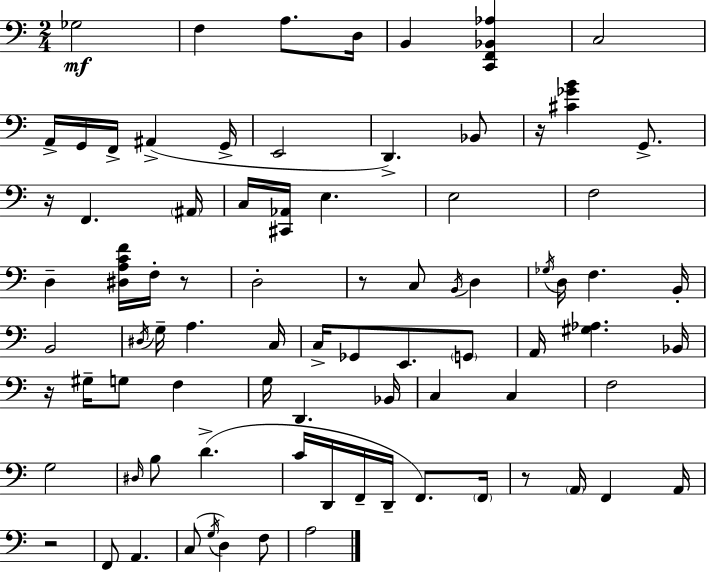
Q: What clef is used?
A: bass